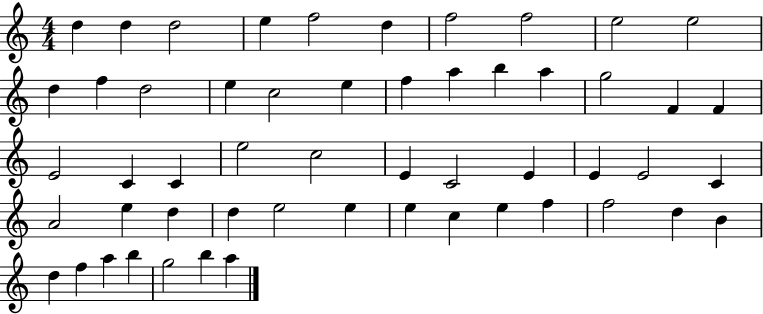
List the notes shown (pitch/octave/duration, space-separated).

D5/q D5/q D5/h E5/q F5/h D5/q F5/h F5/h E5/h E5/h D5/q F5/q D5/h E5/q C5/h E5/q F5/q A5/q B5/q A5/q G5/h F4/q F4/q E4/h C4/q C4/q E5/h C5/h E4/q C4/h E4/q E4/q E4/h C4/q A4/h E5/q D5/q D5/q E5/h E5/q E5/q C5/q E5/q F5/q F5/h D5/q B4/q D5/q F5/q A5/q B5/q G5/h B5/q A5/q